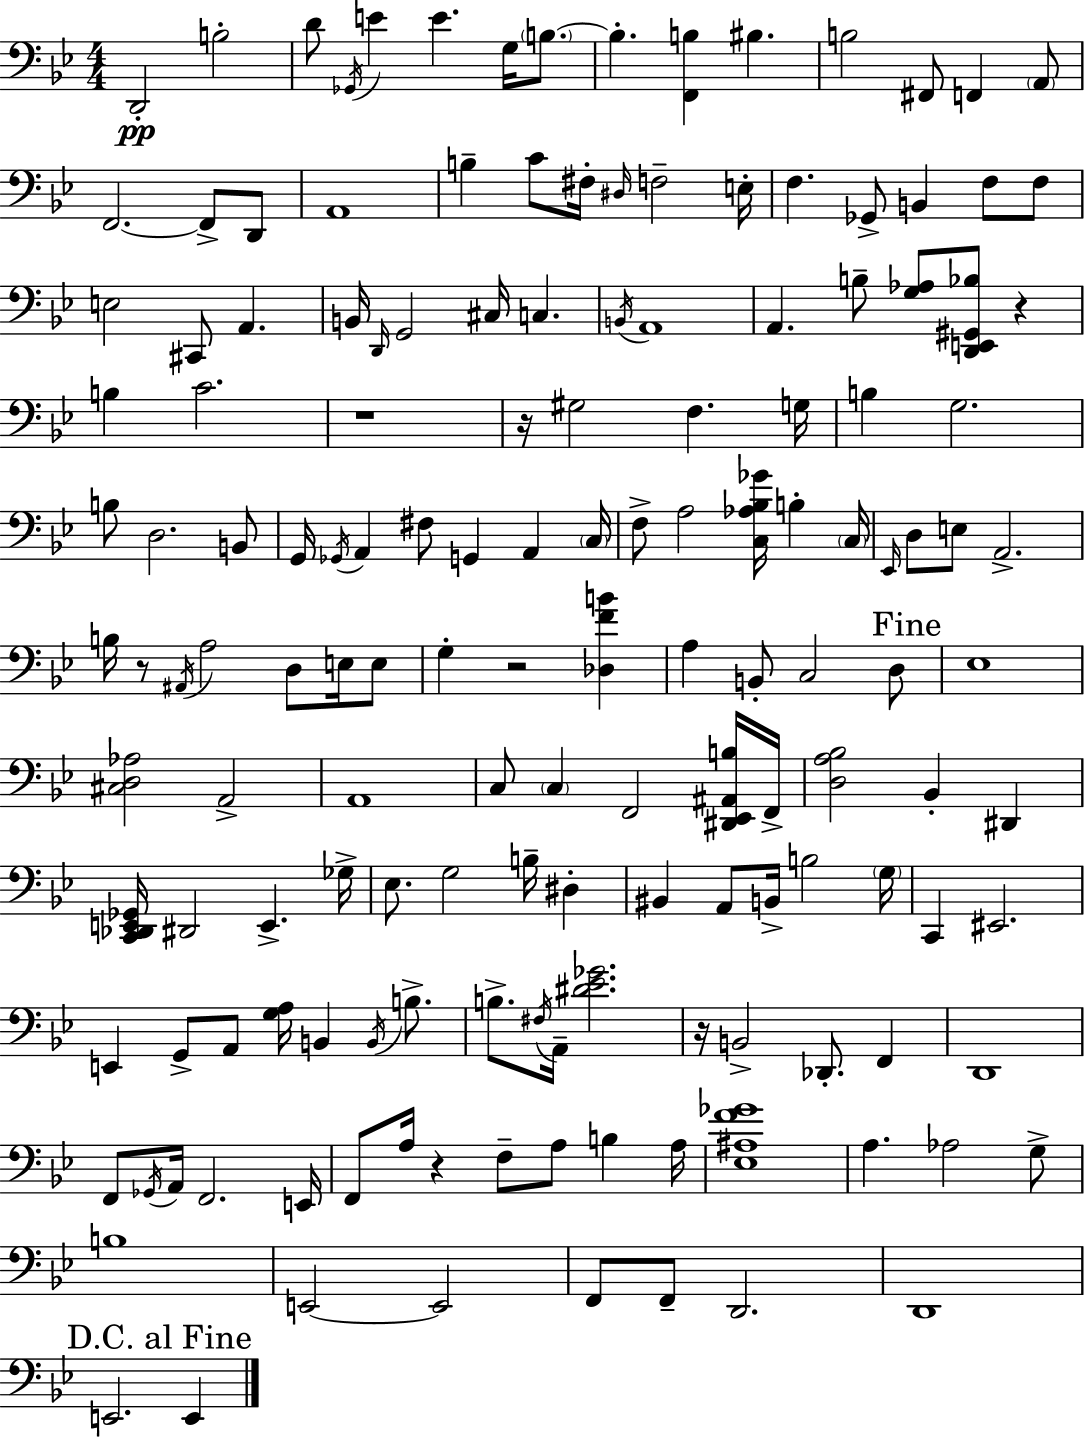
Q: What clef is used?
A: bass